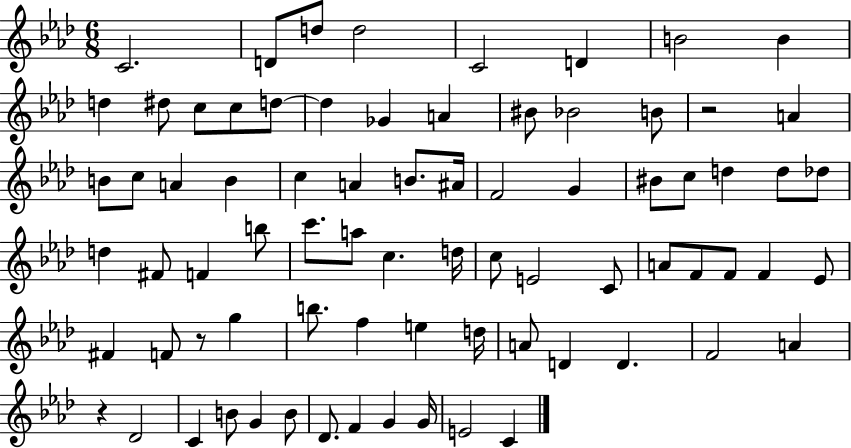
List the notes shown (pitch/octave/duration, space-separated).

C4/h. D4/e D5/e D5/h C4/h D4/q B4/h B4/q D5/q D#5/e C5/e C5/e D5/e D5/q Gb4/q A4/q B#4/e Bb4/h B4/e R/h A4/q B4/e C5/e A4/q B4/q C5/q A4/q B4/e. A#4/s F4/h G4/q B#4/e C5/e D5/q D5/e Db5/e D5/q F#4/e F4/q B5/e C6/e. A5/e C5/q. D5/s C5/e E4/h C4/e A4/e F4/e F4/e F4/q Eb4/e F#4/q F4/e R/e G5/q B5/e. F5/q E5/q D5/s A4/e D4/q D4/q. F4/h A4/q R/q Db4/h C4/q B4/e G4/q B4/e Db4/e. F4/q G4/q G4/s E4/h C4/q